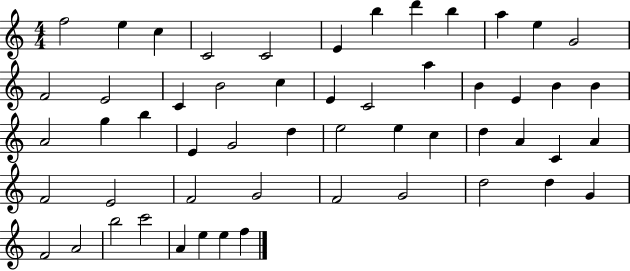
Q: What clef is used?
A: treble